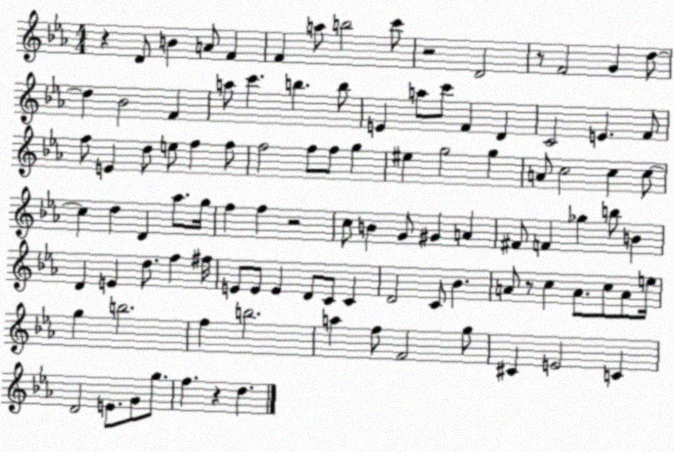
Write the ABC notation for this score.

X:1
T:
M:4/4
L:1/8
K:Eb
z2 D =B2 =A F2 | F2 =a =b4 c' | z4 D4 | z F4 G2 d- |
d2 B4 F2 | =a c'3 =b3 =b | =E2 =a c' F2 D2 | C4 =E3 F |
f =E2 d =e f2 f | f4 f f g2 | ^e2 g4 g2 | =A c4 c2 c- |
c2 d2 D2 a3/2 g/2 | f2 f2 z4 | c =B2 G ^G2 =A2 | ^F =F2 _g2 =b =B2 |
D2 =E2 d3/2 f2 ^f/2 | =E =E =E2 D C C2 | D4 C B3 | =A z c2 =A3/2 c =A =e/2 |
g2 =b6 | f2 =b6 | =a2 f F4 g | ^C2 =E4 =C2 |
D4 =E3/2 G g3/2 | f3 z2 d3 |]